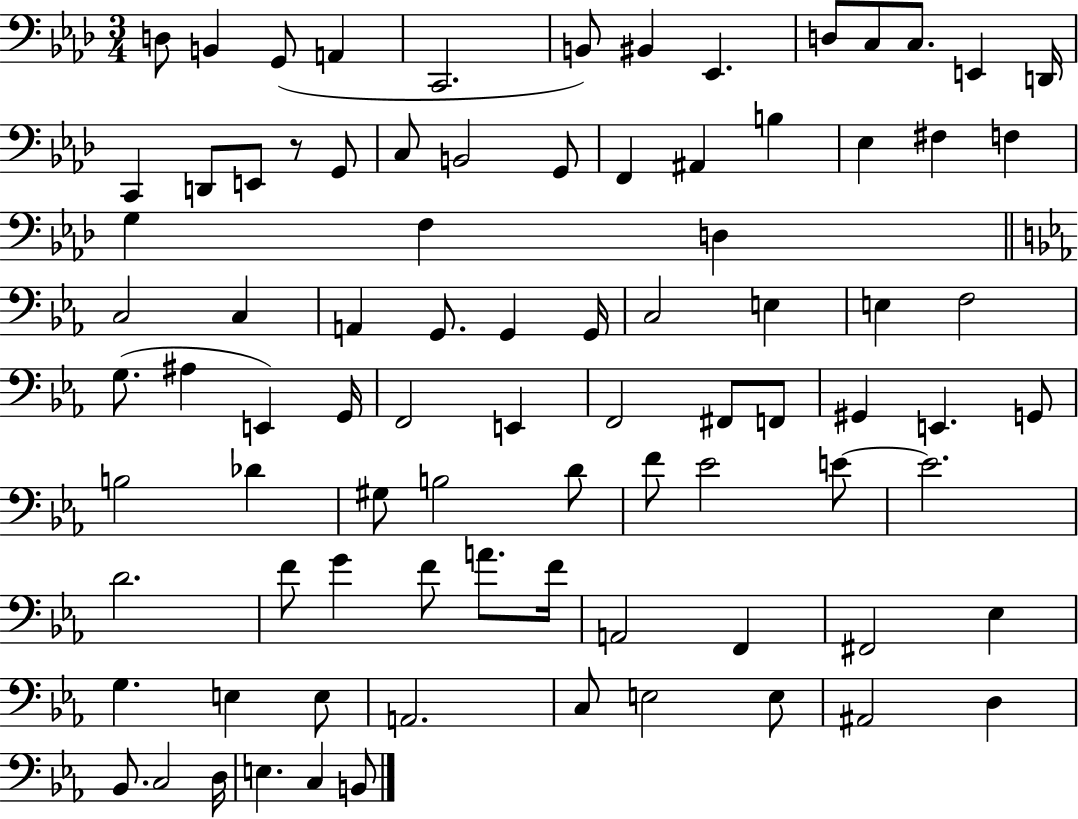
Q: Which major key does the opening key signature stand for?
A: Ab major